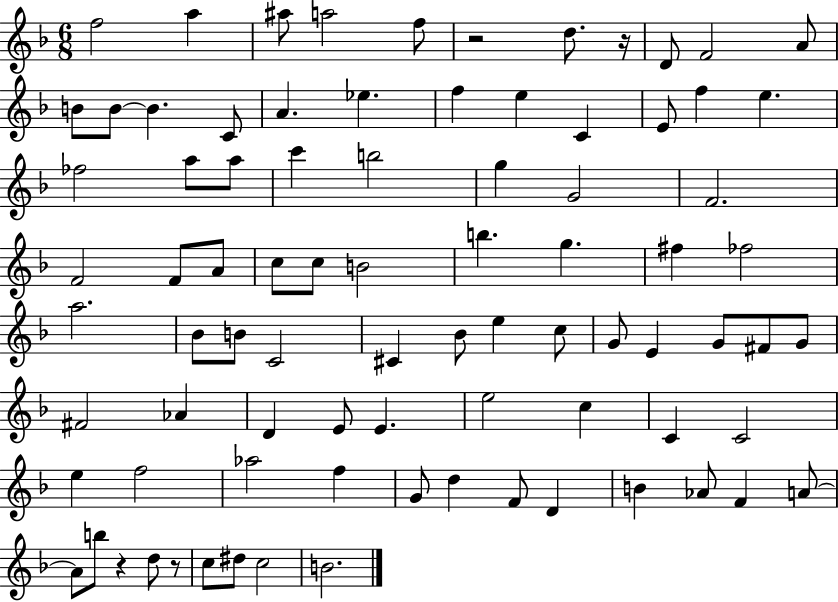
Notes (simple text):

F5/h A5/q A#5/e A5/h F5/e R/h D5/e. R/s D4/e F4/h A4/e B4/e B4/e B4/q. C4/e A4/q. Eb5/q. F5/q E5/q C4/q E4/e F5/q E5/q. Fb5/h A5/e A5/e C6/q B5/h G5/q G4/h F4/h. F4/h F4/e A4/e C5/e C5/e B4/h B5/q. G5/q. F#5/q Fb5/h A5/h. Bb4/e B4/e C4/h C#4/q Bb4/e E5/q C5/e G4/e E4/q G4/e F#4/e G4/e F#4/h Ab4/q D4/q E4/e E4/q. E5/h C5/q C4/q C4/h E5/q F5/h Ab5/h F5/q G4/e D5/q F4/e D4/q B4/q Ab4/e F4/q A4/e A4/e B5/e R/q D5/e R/e C5/e D#5/e C5/h B4/h.